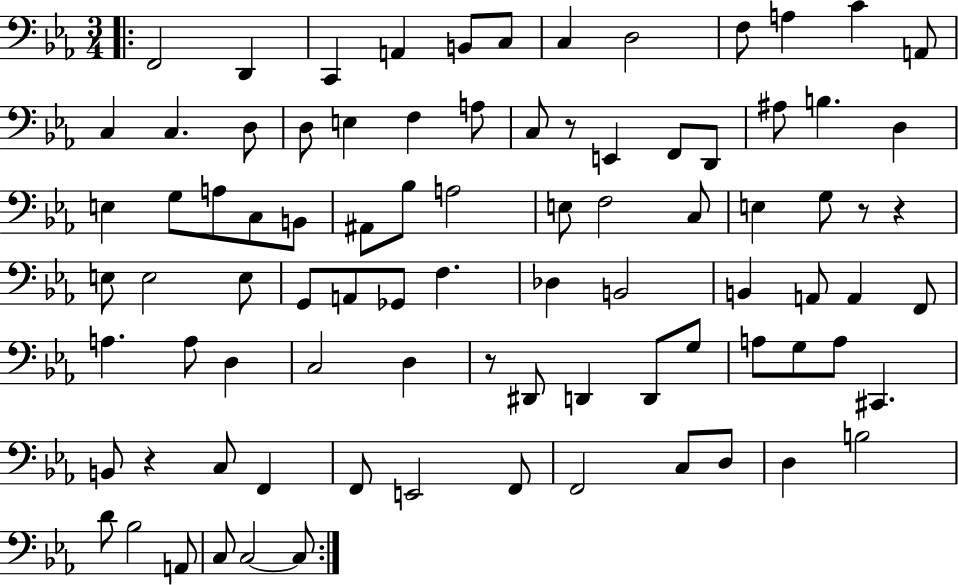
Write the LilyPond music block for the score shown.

{
  \clef bass
  \numericTimeSignature
  \time 3/4
  \key ees \major
  \repeat volta 2 { \bar ".|:" f,2 d,4 | c,4 a,4 b,8 c8 | c4 d2 | f8 a4 c'4 a,8 | \break c4 c4. d8 | d8 e4 f4 a8 | c8 r8 e,4 f,8 d,8 | ais8 b4. d4 | \break e4 g8 a8 c8 b,8 | ais,8 bes8 a2 | e8 f2 c8 | e4 g8 r8 r4 | \break e8 e2 e8 | g,8 a,8 ges,8 f4. | des4 b,2 | b,4 a,8 a,4 f,8 | \break a4. a8 d4 | c2 d4 | r8 dis,8 d,4 d,8 g8 | a8 g8 a8 cis,4. | \break b,8 r4 c8 f,4 | f,8 e,2 f,8 | f,2 c8 d8 | d4 b2 | \break d'8 bes2 a,8 | c8 c2~ c8 | }
}